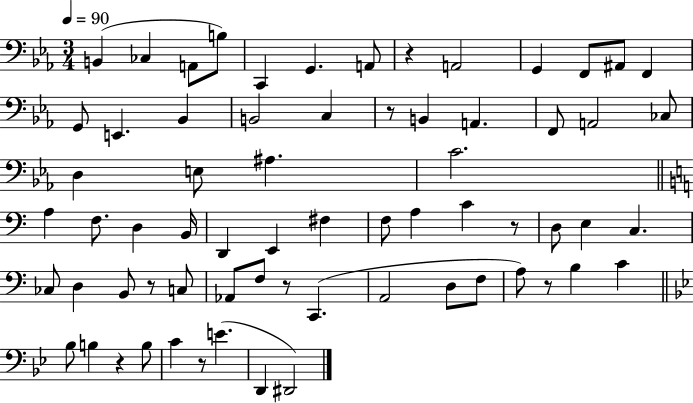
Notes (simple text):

B2/q Cb3/q A2/e B3/e C2/q G2/q. A2/e R/q A2/h G2/q F2/e A#2/e F2/q G2/e E2/q. Bb2/q B2/h C3/q R/e B2/q A2/q. F2/e A2/h Cb3/e D3/q E3/e A#3/q. C4/h. A3/q F3/e. D3/q B2/s D2/q E2/q F#3/q F3/e A3/q C4/q R/e D3/e E3/q C3/q. Cb3/e D3/q B2/e R/e C3/e Ab2/e F3/e R/e C2/q. A2/h D3/e F3/e A3/e R/e B3/q C4/q Bb3/e B3/q R/q B3/e C4/q R/e E4/q. D2/q D#2/h